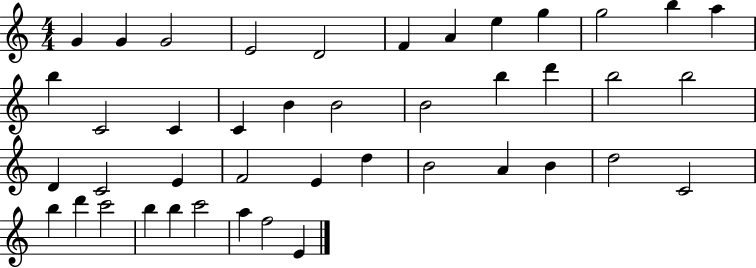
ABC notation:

X:1
T:
M:4/4
L:1/8
K:C
G2 G2 G4 | E4 D4 | F2 A2 e2 g2 | g4 b2 a2 |
b2 C4 C2 | C2 B2 B4 | B4 b2 d'2 | b4 b4 |
D2 C4 E2 | F4 E2 d2 | B4 A2 B2 | d4 C4 |
b2 d'2 c'4 | b2 b2 c'4 | a2 f4 E2 |]